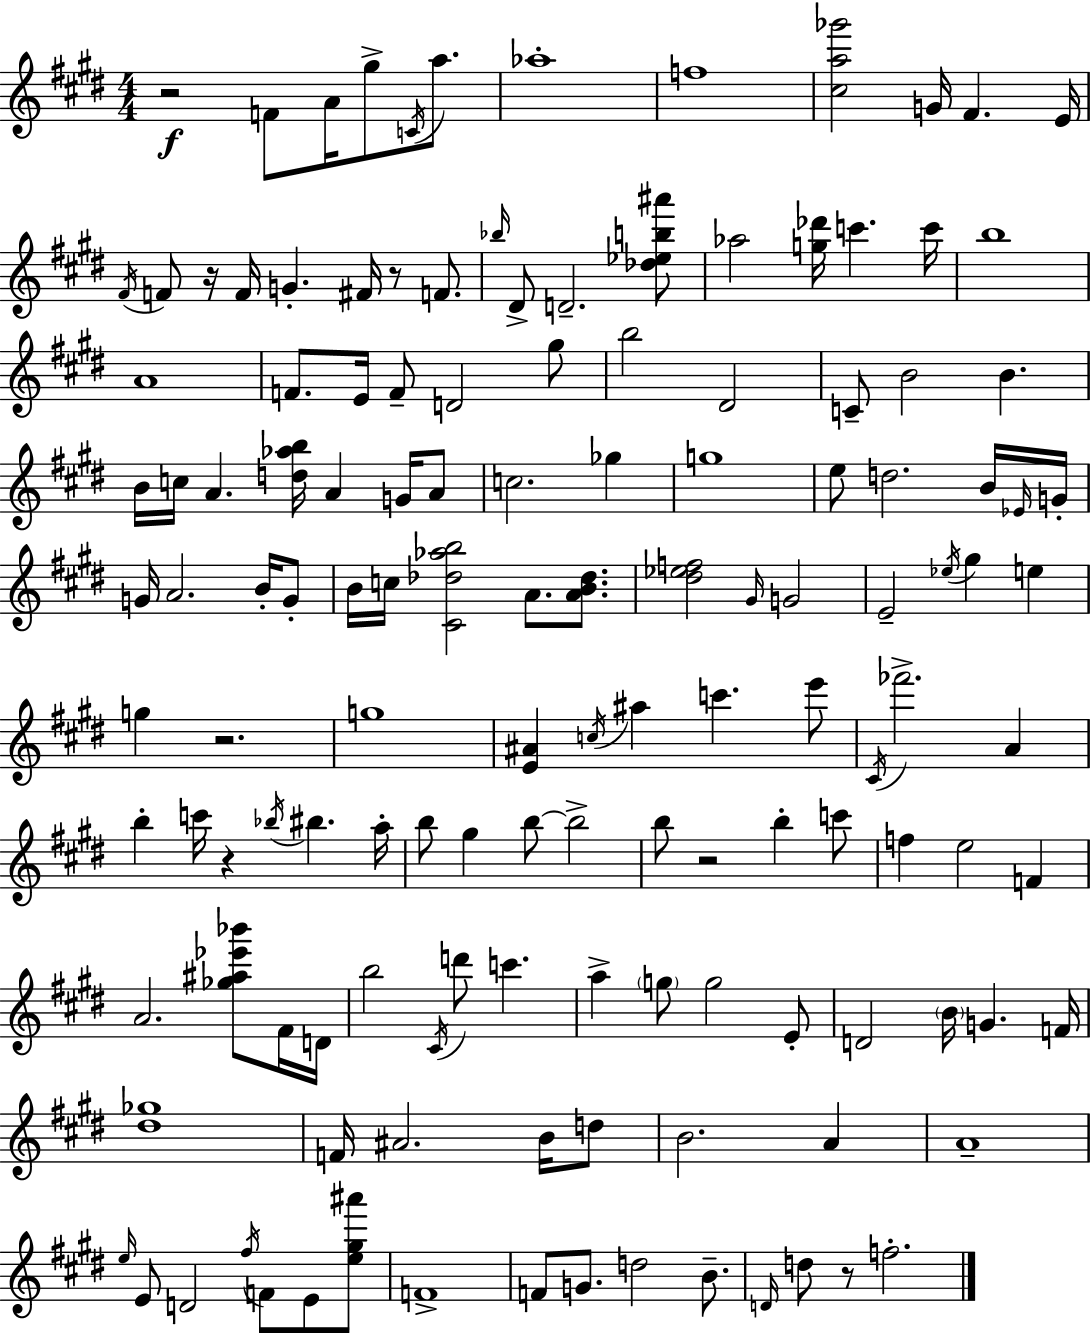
R/h F4/e A4/s G#5/e {C4/s} A5/e. Ab5/w F5/w [C#5,A5,Gb6]/h G4/s F#4/q. E4/s {F#4/s} F4/e R/s F4/s G4/q. F#4/s R/e F4/e. {Bb5/s} D#4/e D4/h. [Db5,Eb5,B5,A#6]/e Ab5/h [G5,Db6]/s C6/q. C6/s B5/w A4/w F4/e. E4/s F4/e D4/h G#5/e B5/h D#4/h C4/e B4/h B4/q. B4/s C5/s A4/q. [D5,Ab5,B5]/s A4/q G4/s A4/e C5/h. Gb5/q G5/w E5/e D5/h. B4/s {Eb4/s} G4/s G4/s A4/h. B4/s G4/e B4/s C5/s [C#4,Db5,Ab5,B5]/h A4/e. [A4,B4,Db5]/e. [D#5,Eb5,F5]/h {G#4/s} G4/h E4/h {Eb5/s} G#5/q E5/q G5/q R/h. G5/w [E4,A#4]/q {C5/s} A#5/q C6/q. E6/e {C#4/s} Fb6/h. A4/q B5/q C6/s R/q {Bb5/s} B#5/q. A5/s B5/e G#5/q B5/e B5/h B5/e R/h B5/q C6/e F5/q E5/h F4/q A4/h. [Gb5,A#5,Eb6,Bb6]/e F#4/s D4/s B5/h {C#4/s} D6/e C6/q. A5/q G5/e G5/h E4/e D4/h B4/s G4/q. F4/s [D#5,Gb5]/w F4/s A#4/h. B4/s D5/e B4/h. A4/q A4/w {E5/s} E4/e D4/h {F#5/s} F4/e E4/e [E5,G#5,A#6]/e F4/w F4/e G4/e. D5/h B4/e. {D4/s} D5/e R/e F5/h.